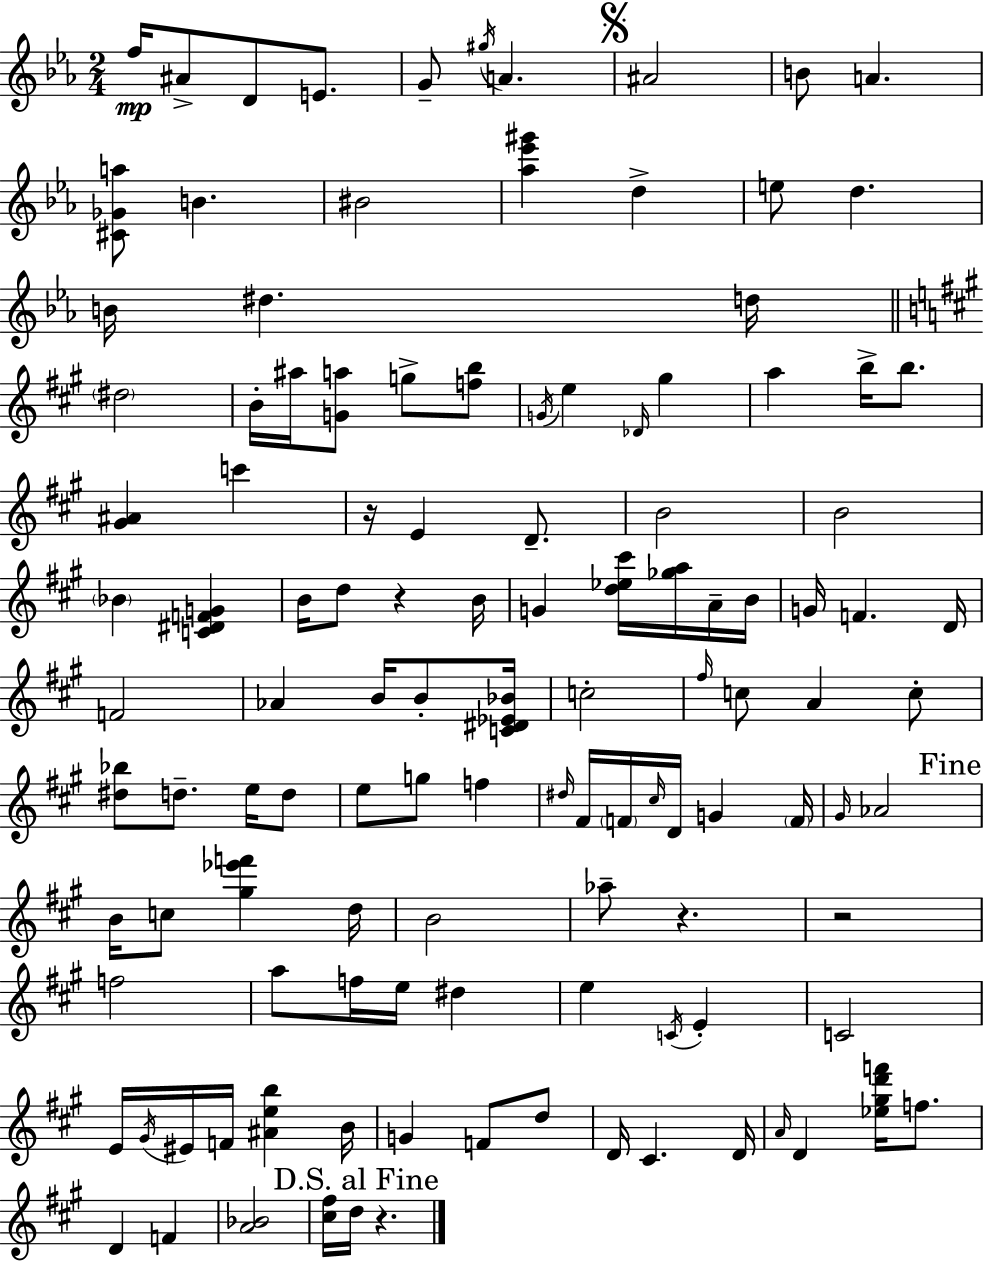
{
  \clef treble
  \numericTimeSignature
  \time 2/4
  \key c \minor
  f''16\mp ais'8-> d'8 e'8. | g'8-- \acciaccatura { gis''16 } a'4. | \mark \markup { \musicglyph "scripts.segno" } ais'2 | b'8 a'4. | \break <cis' ges' a''>8 b'4. | bis'2 | <aes'' ees''' gis'''>4 d''4-> | e''8 d''4. | \break b'16 dis''4. d''16 | \bar "||" \break \key a \major \parenthesize dis''2 | b'16-. ais''16 <g' a''>8 g''8-> <f'' b''>8 | \acciaccatura { g'16 } e''4 \grace { des'16 } gis''4 | a''4 b''16-> b''8. | \break <gis' ais'>4 c'''4 | r16 e'4 d'8.-- | b'2 | b'2 | \break \parenthesize bes'4 <c' dis' f' g'>4 | b'16 d''8 r4 b'16 | g'4 <d'' ees'' cis'''>16 <ges'' a''>16 a'16-- b'16 | g'16 f'4. d'16 | \break f'2 | aes'4 b'16 b'8-. <c' dis' ees' bes'>16 | c''2-. | \grace { fis''16 } c''8 a'4 c''8-. | \break <dis'' bes''>8 d''8.-- e''16 d''8 | e''8 g''8 f''4 | \grace { dis''16 } fis'16 \parenthesize f'16 \grace { cis''16 } d'16 g'4 \parenthesize f'16 | \grace { gis'16 } aes'2 | \break \once \override Score.RehearsalMark.break-visibility = #begin-of-line-invisible \once \override Score.RehearsalMark.self-alignment-X = #RIGHT \mark "Fine" b'16 c''8 <gis'' ees''' f'''>4 d''16 | b'2 | aes''8-- r4. | r2 | \break f''2 | a''8 f''16 e''16 dis''4 | e''4 \acciaccatura { c'16 } e'4-. | c'2 | \break e'16 \acciaccatura { gis'16 } eis'16 f'16 <ais' e'' b''>4 b'16 | g'4 f'8 d''8 | d'16 cis'4. d'16 | \grace { a'16 } d'4 <ees'' gis'' d''' f'''>16 f''8. | \break d'4 f'4 | <a' bes'>2 | <cis'' fis''>16 d''16 r4. | \once \override Score.RehearsalMark.break-visibility = #begin-of-line-invisible \once \override Score.RehearsalMark.self-alignment-X = #RIGHT \mark "D.S. al Fine" \bar "|."
}